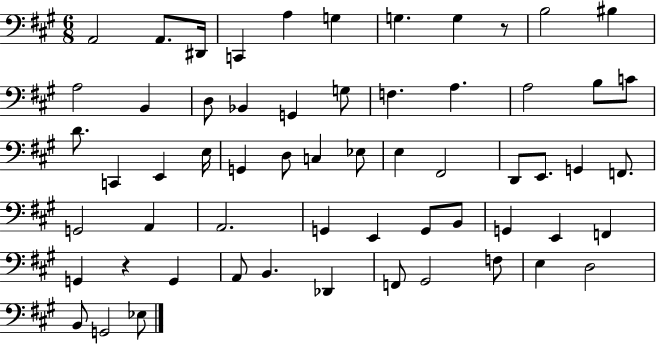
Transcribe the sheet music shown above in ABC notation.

X:1
T:
M:6/8
L:1/8
K:A clef=bass
A,,4 A,,3/2 ^D,,/2 | =C,,2 A,2 =G,2 | =G,3 =G,2 z | B,4 ^B,2 |
A,4 B,,2 | D, _B,,2 =G,,2 =G, | =F,3 A,3 | A,4 B, =C |
D3/2 =C,,2 E,,2 E,/2 | =G,,2 D, =C,2 _E, | E,2 F,,4 | D,, E,,3/2 =G,,2 =F,,3/2 |
=G,,4 A,,2 | A,,6 | =G,,2 E,,2 =G,, B,, | =G,,2 E,,2 =F,,2 |
=G,,2 z2 =G,,2 | A,, B,,3 _D,,2 | =F,, G,,4 =F, | E,2 D,4 |
B,, =G,,4 _E, |]